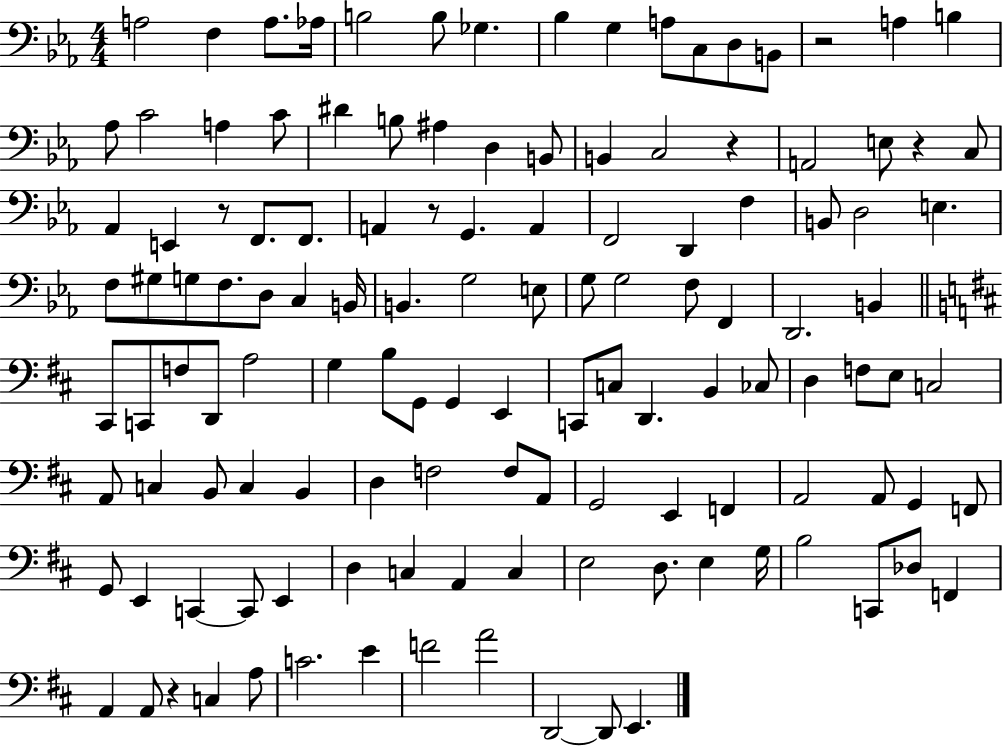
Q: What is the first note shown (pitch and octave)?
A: A3